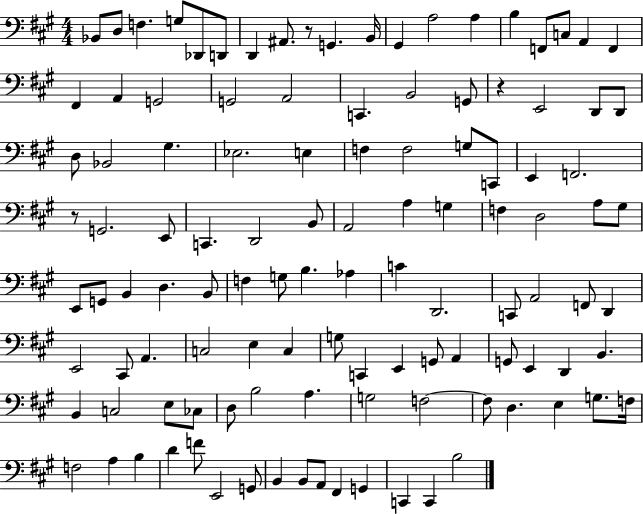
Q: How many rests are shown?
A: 3